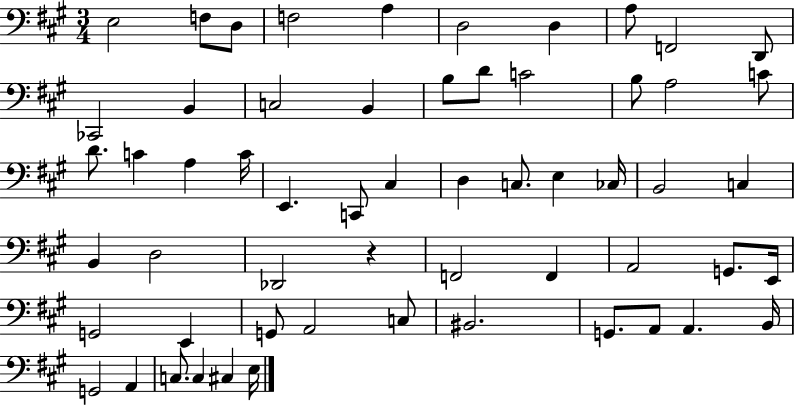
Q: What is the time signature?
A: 3/4